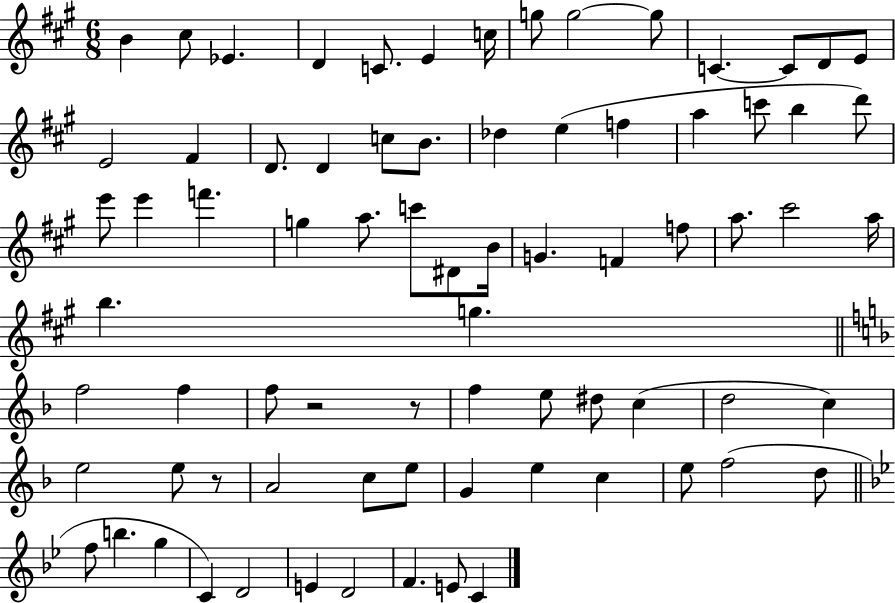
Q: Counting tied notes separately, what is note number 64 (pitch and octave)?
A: F5